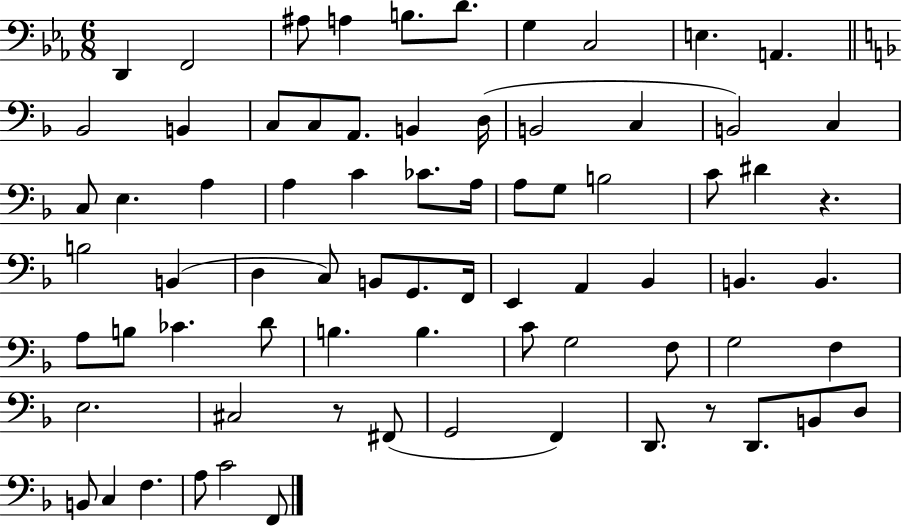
{
  \clef bass
  \numericTimeSignature
  \time 6/8
  \key ees \major
  d,4 f,2 | ais8 a4 b8. d'8. | g4 c2 | e4. a,4. | \break \bar "||" \break \key f \major bes,2 b,4 | c8 c8 a,8. b,4 d16( | b,2 c4 | b,2) c4 | \break c8 e4. a4 | a4 c'4 ces'8. a16 | a8 g8 b2 | c'8 dis'4 r4. | \break b2 b,4( | d4 c8) b,8 g,8. f,16 | e,4 a,4 bes,4 | b,4. b,4. | \break a8 b8 ces'4. d'8 | b4. b4. | c'8 g2 f8 | g2 f4 | \break e2. | cis2 r8 fis,8( | g,2 f,4) | d,8. r8 d,8. b,8 d8 | \break b,8 c4 f4. | a8 c'2 f,8 | \bar "|."
}